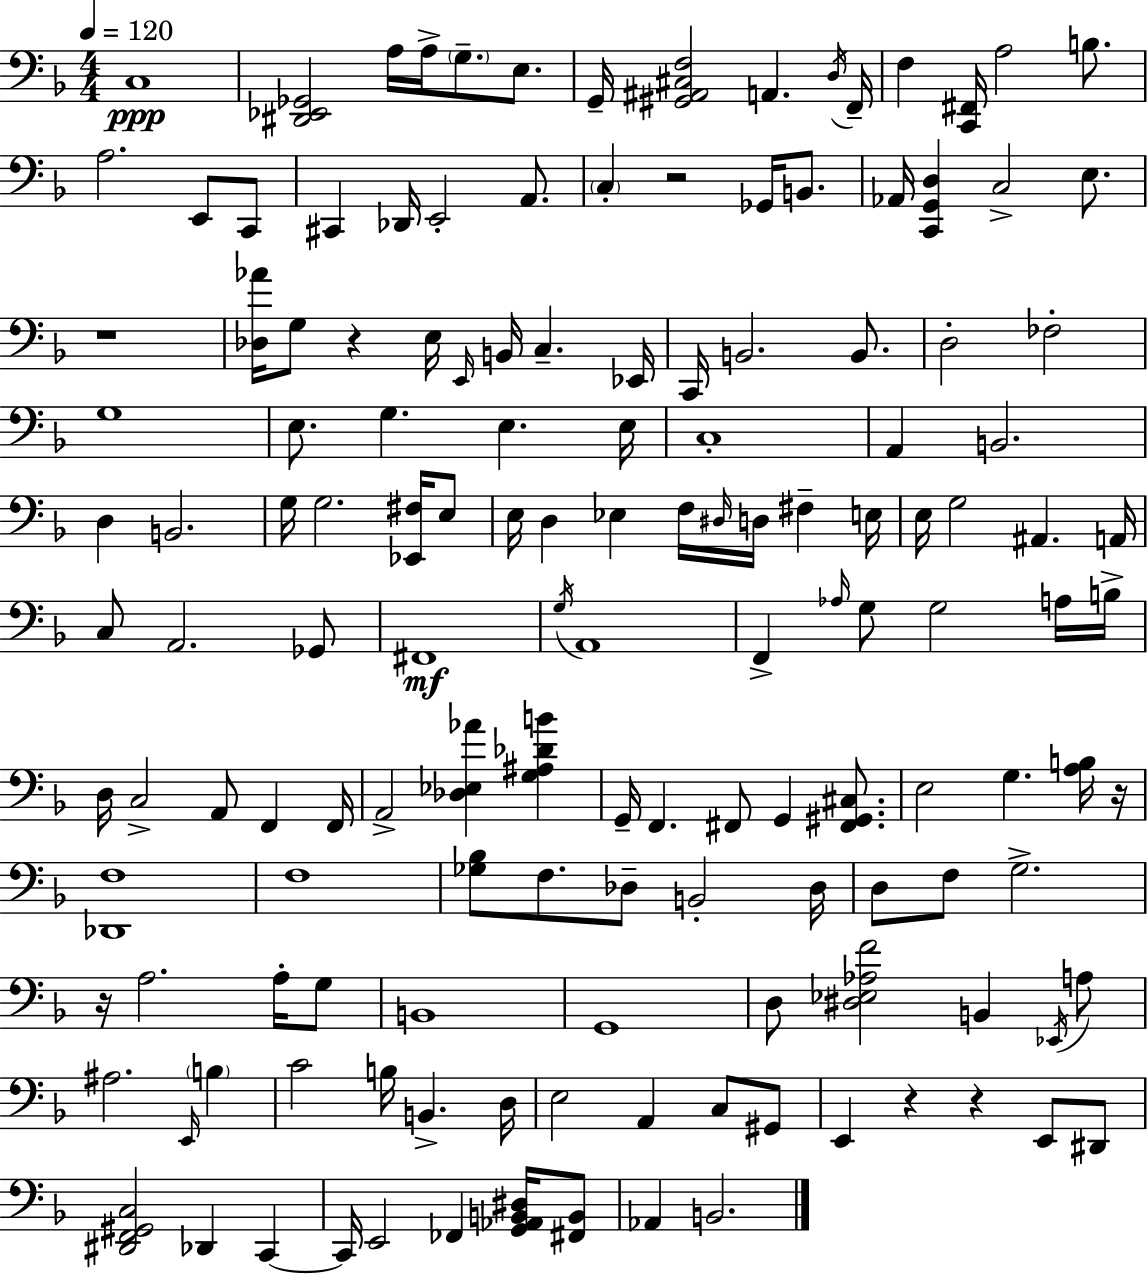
C3/w [D#2,Eb2,Gb2]/h A3/s A3/s G3/e. E3/e. G2/s [G#2,A#2,C#3,F3]/h A2/q. {D3/s} F2/s F3/q [C2,F#2]/s A3/h B3/e. A3/h. E2/e C2/e C#2/q Db2/s E2/h A2/e. C3/q R/h Gb2/s B2/e. Ab2/s [C2,G2,D3]/q C3/h E3/e. R/w [Db3,Ab4]/s G3/e R/q E3/s {E2/s} B2/s C3/q. Eb2/s C2/s B2/h. B2/e. D3/h Fb3/h G3/w E3/e. G3/q. E3/q. E3/s C3/w A2/q B2/h. D3/q B2/h. G3/s G3/h. [Eb2,F#3]/s E3/e E3/s D3/q Eb3/q F3/s {D#3/s} D3/s F#3/q E3/s E3/s G3/h A#2/q. A2/s C3/e A2/h. Gb2/e F#2/w {G3/s} A2/w F2/q {Ab3/s} G3/e G3/h A3/s B3/s D3/s C3/h A2/e F2/q F2/s A2/h [Db3,Eb3,Ab4]/q [G3,A#3,Db4,B4]/q G2/s F2/q. F#2/e G2/q [F#2,G#2,C#3]/e. E3/h G3/q. [A3,B3]/s R/s [Db2,F3]/w F3/w [Gb3,Bb3]/e F3/e. Db3/e B2/h Db3/s D3/e F3/e G3/h. R/s A3/h. A3/s G3/e B2/w G2/w D3/e [D#3,Eb3,Ab3,F4]/h B2/q {Eb2/s} A3/e A#3/h. {E2/s} B3/q C4/h B3/s B2/q. D3/s E3/h A2/q C3/e G#2/e E2/q R/q R/q E2/e D#2/e [D#2,F2,G#2,C3]/h Db2/q C2/q C2/s E2/h Fb2/q [G2,Ab2,B2,D#3]/s [F#2,B2]/e Ab2/q B2/h.